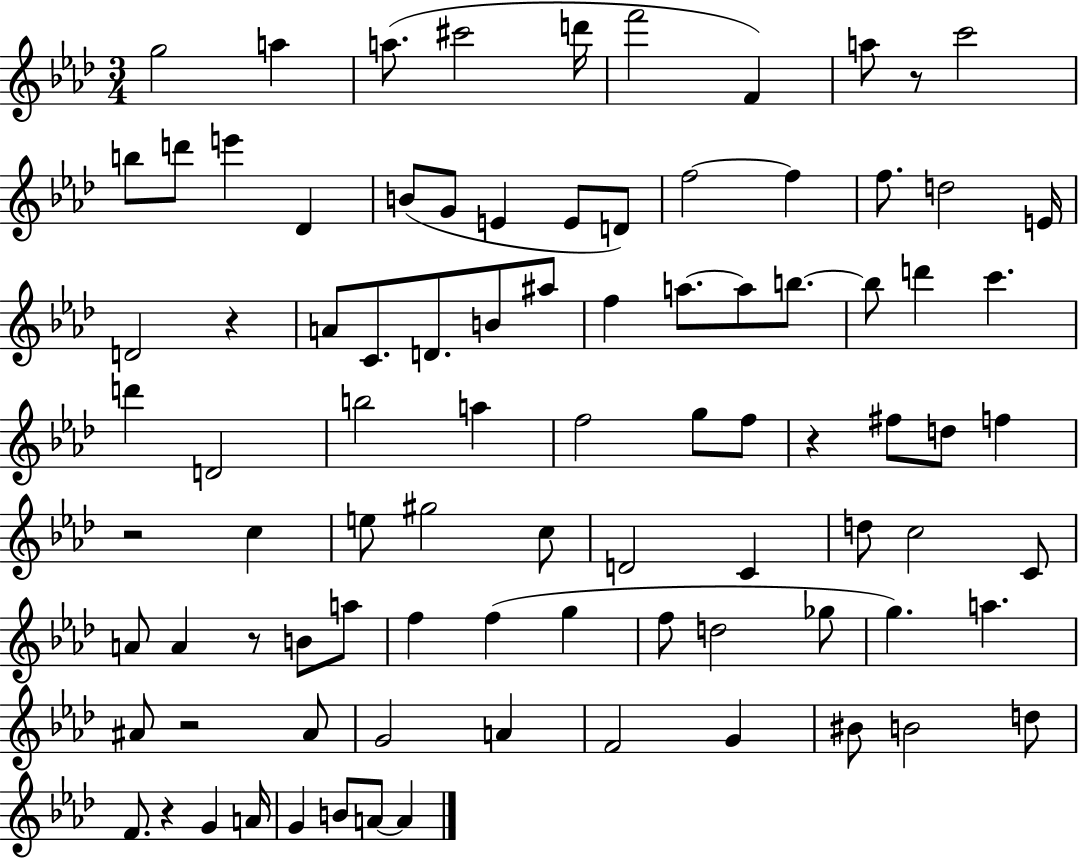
G5/h A5/q A5/e. C#6/h D6/s F6/h F4/q A5/e R/e C6/h B5/e D6/e E6/q Db4/q B4/e G4/e E4/q E4/e D4/e F5/h F5/q F5/e. D5/h E4/s D4/h R/q A4/e C4/e. D4/e. B4/e A#5/e F5/q A5/e. A5/e B5/e. B5/e D6/q C6/q. D6/q D4/h B5/h A5/q F5/h G5/e F5/e R/q F#5/e D5/e F5/q R/h C5/q E5/e G#5/h C5/e D4/h C4/q D5/e C5/h C4/e A4/e A4/q R/e B4/e A5/e F5/q F5/q G5/q F5/e D5/h Gb5/e G5/q. A5/q. A#4/e R/h A#4/e G4/h A4/q F4/h G4/q B#4/e B4/h D5/e F4/e. R/q G4/q A4/s G4/q B4/e A4/e A4/q